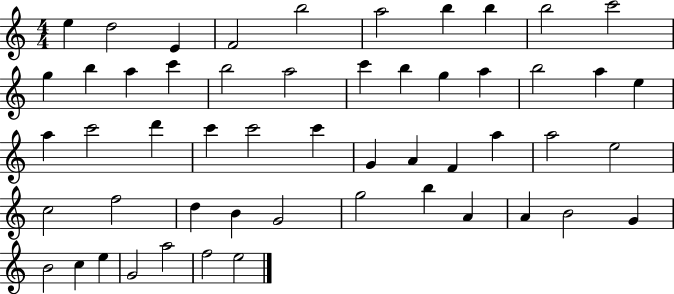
{
  \clef treble
  \numericTimeSignature
  \time 4/4
  \key c \major
  e''4 d''2 e'4 | f'2 b''2 | a''2 b''4 b''4 | b''2 c'''2 | \break g''4 b''4 a''4 c'''4 | b''2 a''2 | c'''4 b''4 g''4 a''4 | b''2 a''4 e''4 | \break a''4 c'''2 d'''4 | c'''4 c'''2 c'''4 | g'4 a'4 f'4 a''4 | a''2 e''2 | \break c''2 f''2 | d''4 b'4 g'2 | g''2 b''4 a'4 | a'4 b'2 g'4 | \break b'2 c''4 e''4 | g'2 a''2 | f''2 e''2 | \bar "|."
}